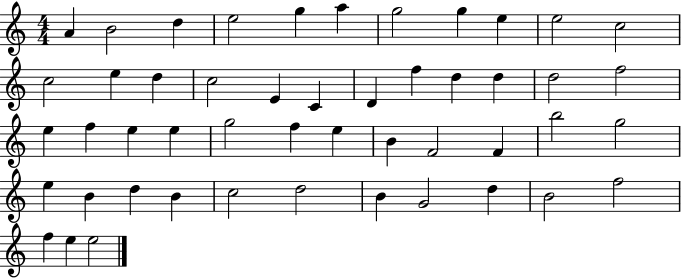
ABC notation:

X:1
T:
M:4/4
L:1/8
K:C
A2 B4 d2 | e4 g2 a2 | g4 g2 e2 | e4 c4 |
c4 e2 d2 | c4 E2 C2 | D2 f2 d2 d2 | d4 f4 |
e2 f2 e2 e2 | g4 f2 e2 | B2 F4 F2 | b4 g4 |
e2 B2 d2 B2 | c4 d4 | B2 G4 d2 | B4 f4 |
f2 e2 e4 |]